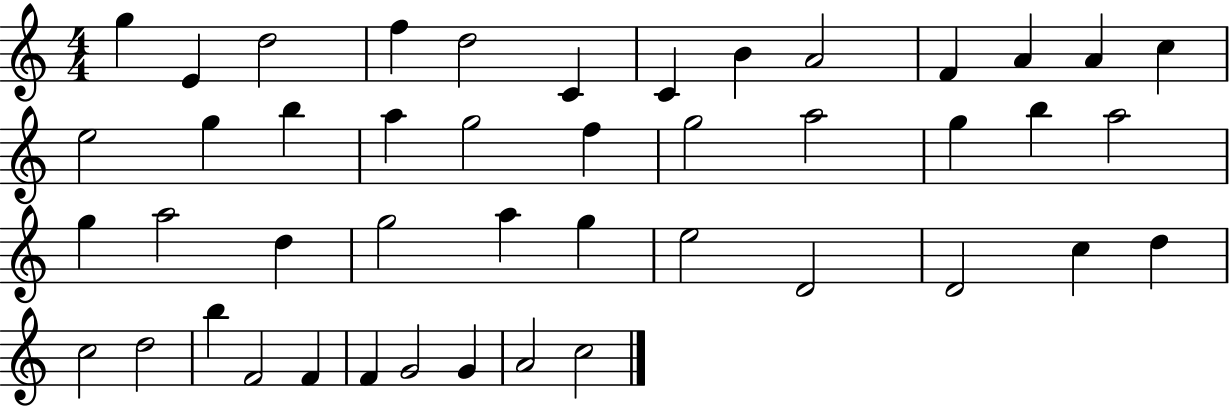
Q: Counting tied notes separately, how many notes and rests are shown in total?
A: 45